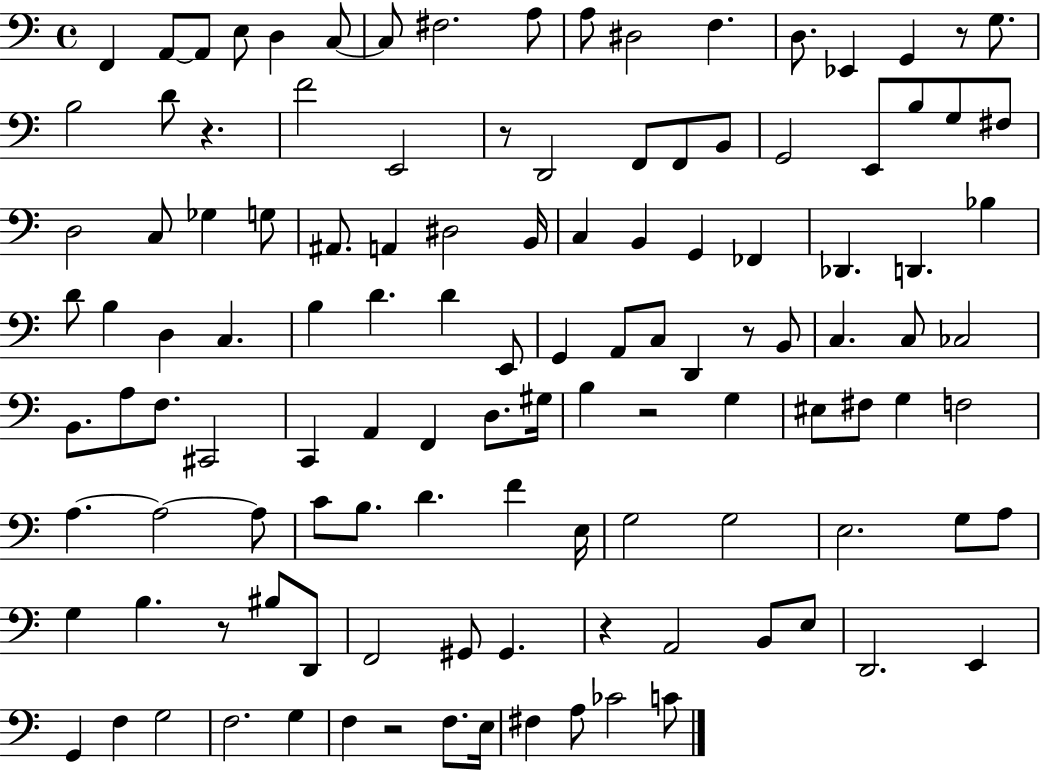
X:1
T:
M:C
L:1/8
K:C clef=bass
F,,2 A,,- A,, E, D,2 C,- | C, ^F,6 A, | A, ^D,4 F,3 | D,3/2 _E,,2 G,,2 z G,3/2 |
B,4 D z3 | F4 E,,4 | z D,,4 F,, F,, B,, | G,,4 E,, B, G, ^F, |
D,4 C, _G,2 =G, | ^A,,3/2 =A,,2 ^D,4 B,,/2 | C,2 B,,2 G,,2 _F,,2 | _D,,3 =D,,3 _B,2 |
D B,2 D,2 C,3 | B,2 D3 D2 E,, | G,,2 A,, C, D,,2 z B,, | C,3 C, _C,4 |
B,,3/2 A, F,3/2 ^C,,4 | C,,2 A,,2 F,,2 D,3/2 ^G,/2 | B,2 z4 G,2 | ^E, ^F, G,2 =F,4 |
A,3- A,4- A, | C B,3/2 D3 F2 E,/2 | G,4 G,4 | E,6 G, A, |
G,2 B,3 z ^B, D,, | F,,4 ^G,, ^G,,3 | z2 A,,4 B,, E, | D,,6 E,,2 |
G,,2 F,2 G,4 | F,6 G,2 | F,2 z4 F,3/2 E,/2 | ^F,2 A, _C4 =C |]